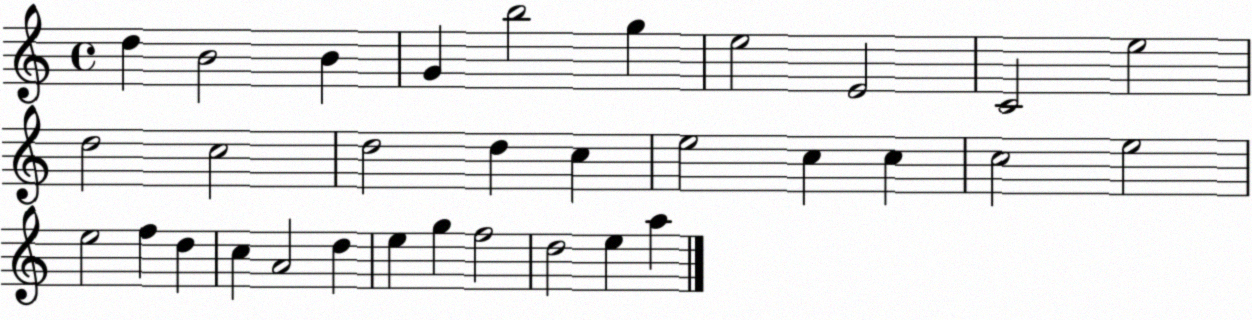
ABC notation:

X:1
T:
M:C
L:1/8
K:C
d2 B4 B2 | G2 b4 g2 | e4 E4 | C4 e4 |
d4 c4 | d4 d2 c2 | e4 c2 c2 | c4 e4 |
e4 f2 d2 | c2 A4 d2 | e2 g2 f4 | d4 e2 a2 |]